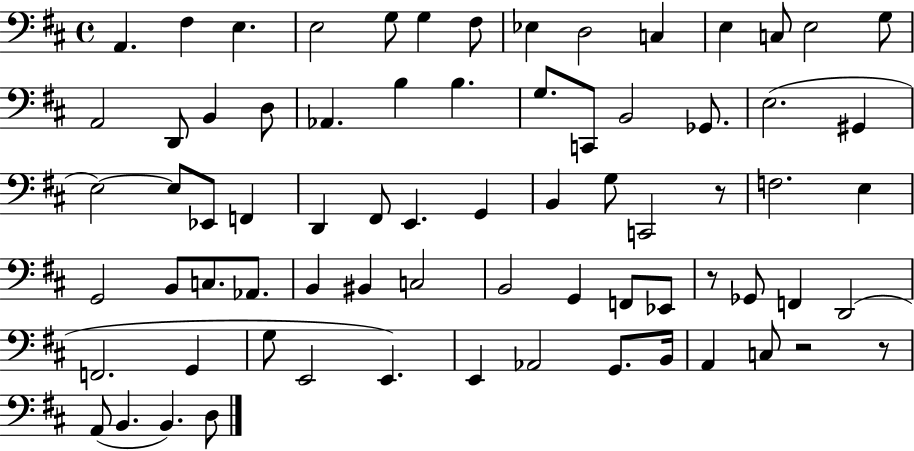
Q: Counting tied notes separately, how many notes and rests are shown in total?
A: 73